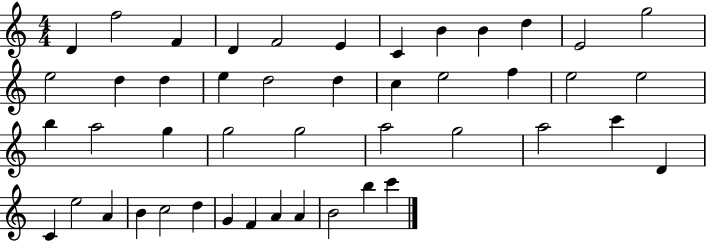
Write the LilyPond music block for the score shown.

{
  \clef treble
  \numericTimeSignature
  \time 4/4
  \key c \major
  d'4 f''2 f'4 | d'4 f'2 e'4 | c'4 b'4 b'4 d''4 | e'2 g''2 | \break e''2 d''4 d''4 | e''4 d''2 d''4 | c''4 e''2 f''4 | e''2 e''2 | \break b''4 a''2 g''4 | g''2 g''2 | a''2 g''2 | a''2 c'''4 d'4 | \break c'4 e''2 a'4 | b'4 c''2 d''4 | g'4 f'4 a'4 a'4 | b'2 b''4 c'''4 | \break \bar "|."
}